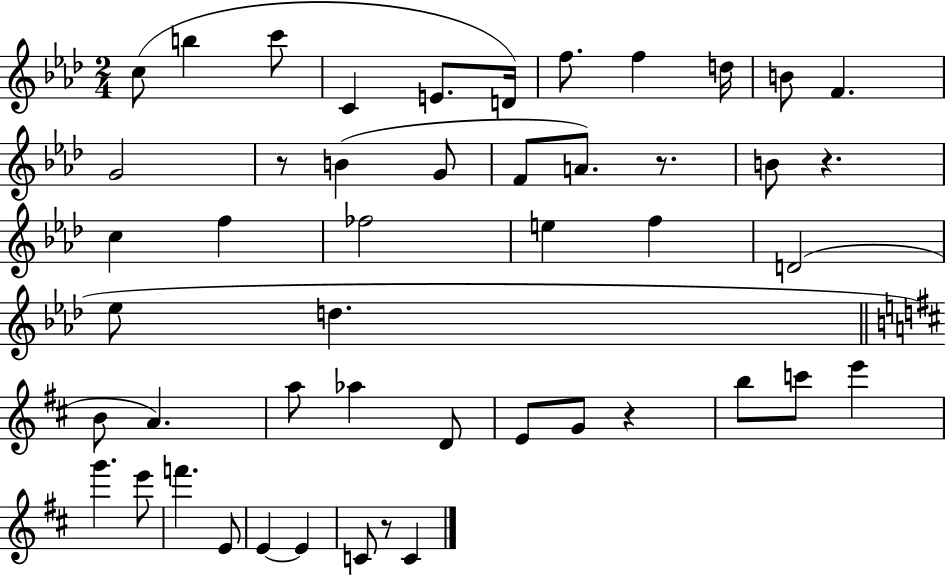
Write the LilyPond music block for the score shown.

{
  \clef treble
  \numericTimeSignature
  \time 2/4
  \key aes \major
  c''8( b''4 c'''8 | c'4 e'8. d'16) | f''8. f''4 d''16 | b'8 f'4. | \break g'2 | r8 b'4( g'8 | f'8 a'8.) r8. | b'8 r4. | \break c''4 f''4 | fes''2 | e''4 f''4 | d'2( | \break ees''8 d''4. | \bar "||" \break \key d \major b'8 a'4.) | a''8 aes''4 d'8 | e'8 g'8 r4 | b''8 c'''8 e'''4 | \break g'''4. e'''8 | f'''4. e'8 | e'4~ e'4 | c'8 r8 c'4 | \break \bar "|."
}